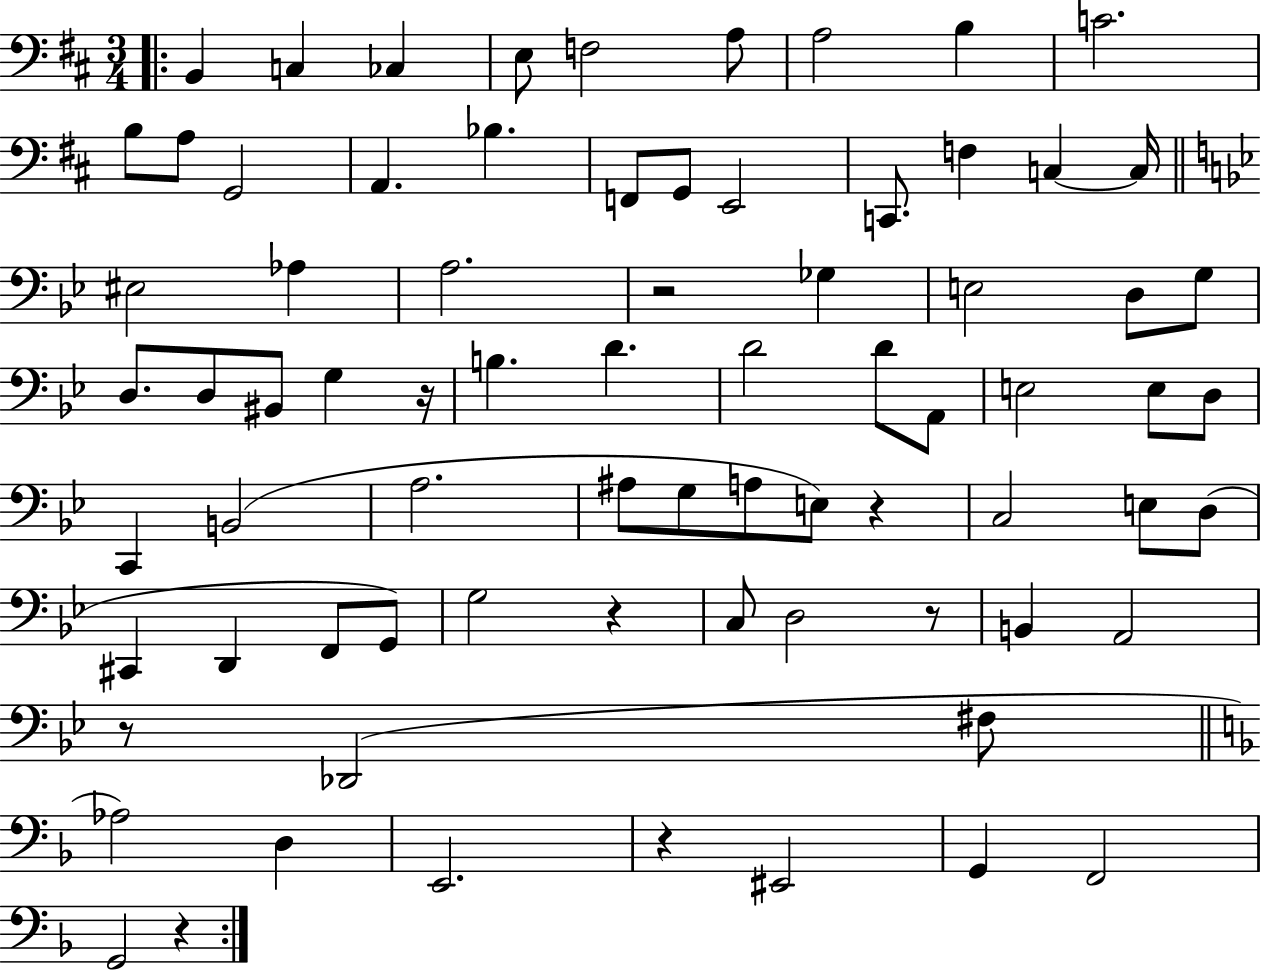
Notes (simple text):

B2/q C3/q Cb3/q E3/e F3/h A3/e A3/h B3/q C4/h. B3/e A3/e G2/h A2/q. Bb3/q. F2/e G2/e E2/h C2/e. F3/q C3/q C3/s E#3/h Ab3/q A3/h. R/h Gb3/q E3/h D3/e G3/e D3/e. D3/e B#2/e G3/q R/s B3/q. D4/q. D4/h D4/e A2/e E3/h E3/e D3/e C2/q B2/h A3/h. A#3/e G3/e A3/e E3/e R/q C3/h E3/e D3/e C#2/q D2/q F2/e G2/e G3/h R/q C3/e D3/h R/e B2/q A2/h R/e Db2/h F#3/e Ab3/h D3/q E2/h. R/q E#2/h G2/q F2/h G2/h R/q